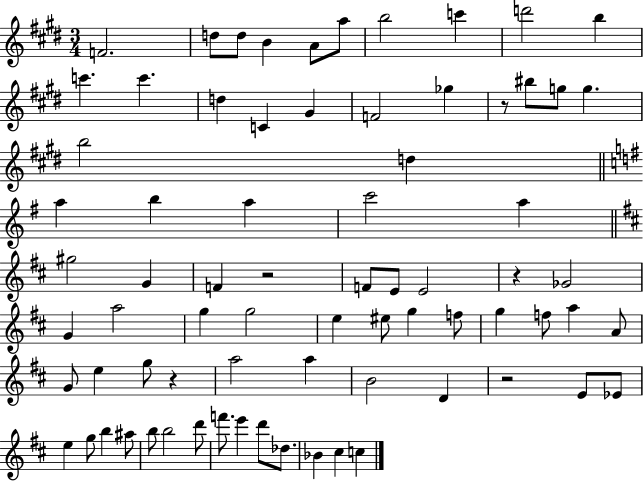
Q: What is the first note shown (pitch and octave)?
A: F4